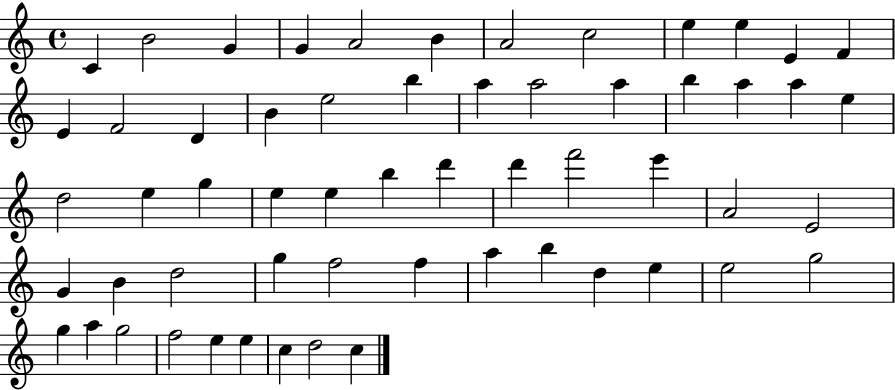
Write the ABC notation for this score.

X:1
T:
M:C
L:1/8
K:C
C2 B4 G2 | G2 A4 B2 | A4 c4 | e2 e2 E2 F2 |
E2 F4 D2 | B2 e4 b2 | a2 a4 a2 | b2 a2 a2 e2 |
d4 e2 g2 | e2 e2 b2 d'2 | d'2 f'4 e'2 | A4 E4 |
G2 B2 d4 | g2 f4 f2 | a2 b2 d2 e2 | e4 g4 |
g2 a2 g4 | f4 e2 e2 | c2 d4 c2 |]